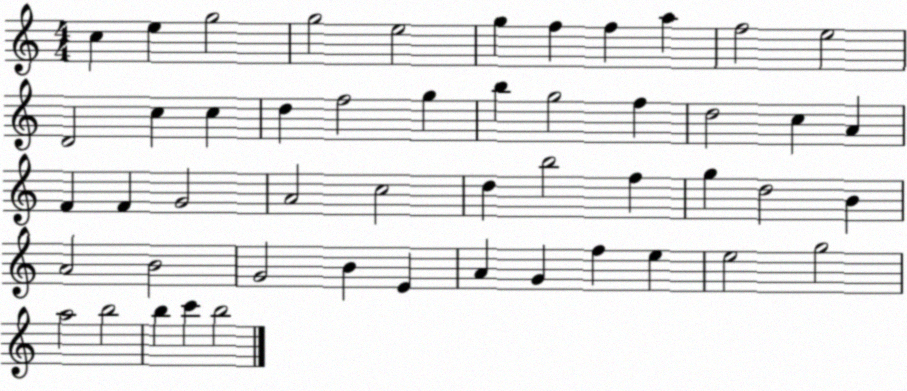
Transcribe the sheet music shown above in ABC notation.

X:1
T:
M:4/4
L:1/8
K:C
c2 e2 g4 | g4 e4 | g2 f2 f2 a2 | f4 e4 |
D4 c2 c2 | d2 f4 g2 | b2 g4 f2 | d4 c2 A2 |
F2 F2 G4 | A4 c4 | d2 b4 f2 | g2 d4 B2 |
A4 B4 | G4 B2 E2 | A2 G2 f2 e2 | e4 g4 |
a4 b4 | b2 c'2 b4 |]